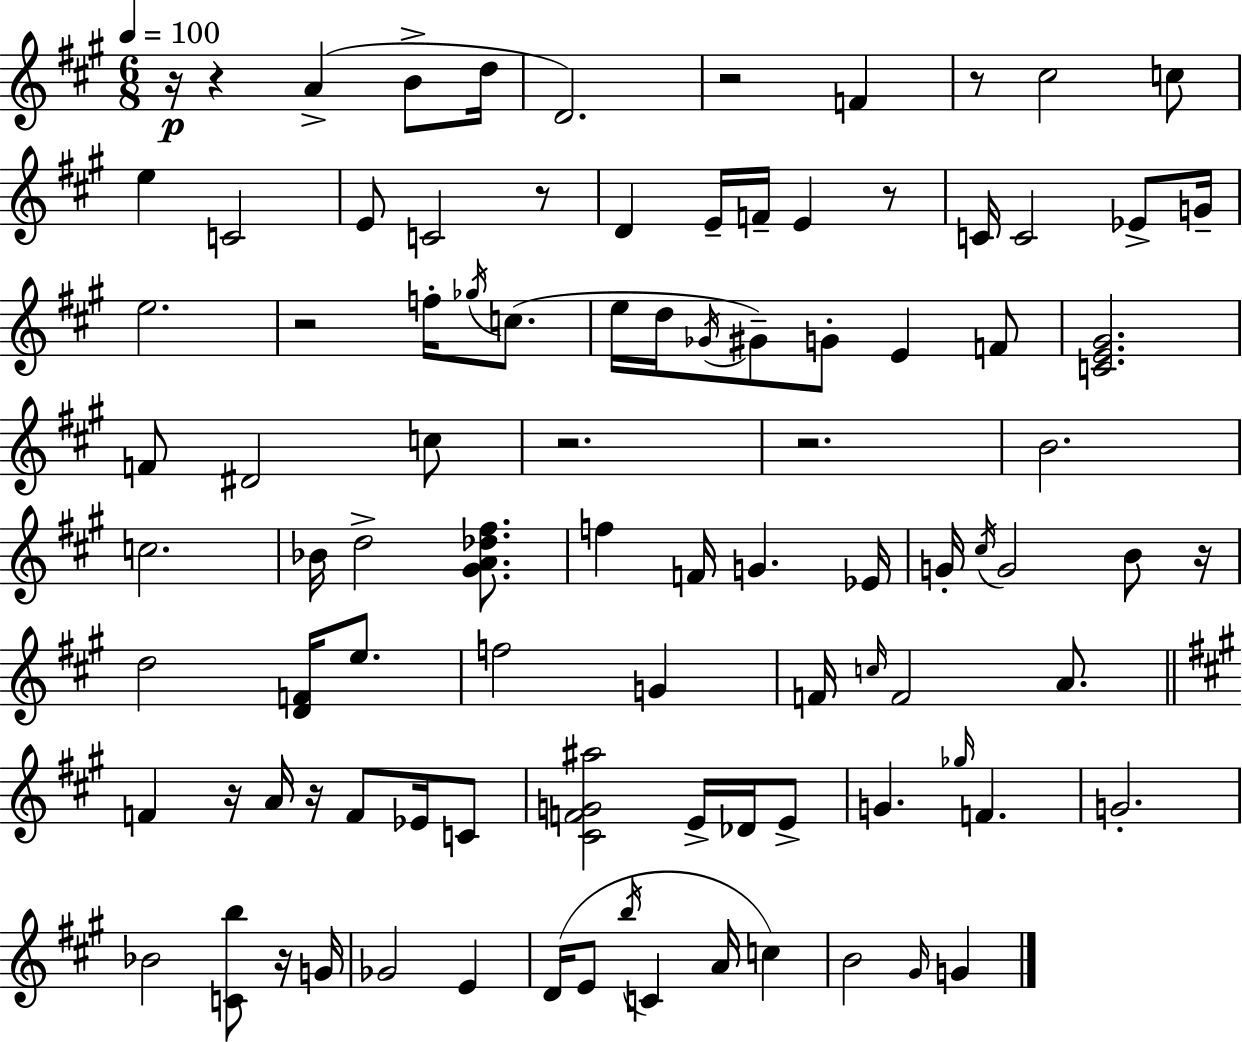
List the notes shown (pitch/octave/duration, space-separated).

R/s R/q A4/q B4/e D5/s D4/h. R/h F4/q R/e C#5/h C5/e E5/q C4/h E4/e C4/h R/e D4/q E4/s F4/s E4/q R/e C4/s C4/h Eb4/e G4/s E5/h. R/h F5/s {Gb5/s} C5/e. E5/s D5/s {Gb4/s} G#4/e G4/e E4/q F4/e [C4,E4,G#4]/h. F4/e D#4/h C5/e R/h. R/h. B4/h. C5/h. Bb4/s D5/h [G#4,A4,Db5,F#5]/e. F5/q F4/s G4/q. Eb4/s G4/s {C#5/s} G4/h B4/e R/s D5/h [D4,F4]/s E5/e. F5/h G4/q F4/s {C5/s} F4/h A4/e. F4/q R/s A4/s R/s F4/e Eb4/s C4/e [C#4,F4,G4,A#5]/h E4/s Db4/s E4/e G4/q. {Gb5/s} F4/q. G4/h. Bb4/h [C4,B5]/e R/s G4/s Gb4/h E4/q D4/s E4/e {B5/s} C4/q A4/s C5/q B4/h {G#4/s} G4/q